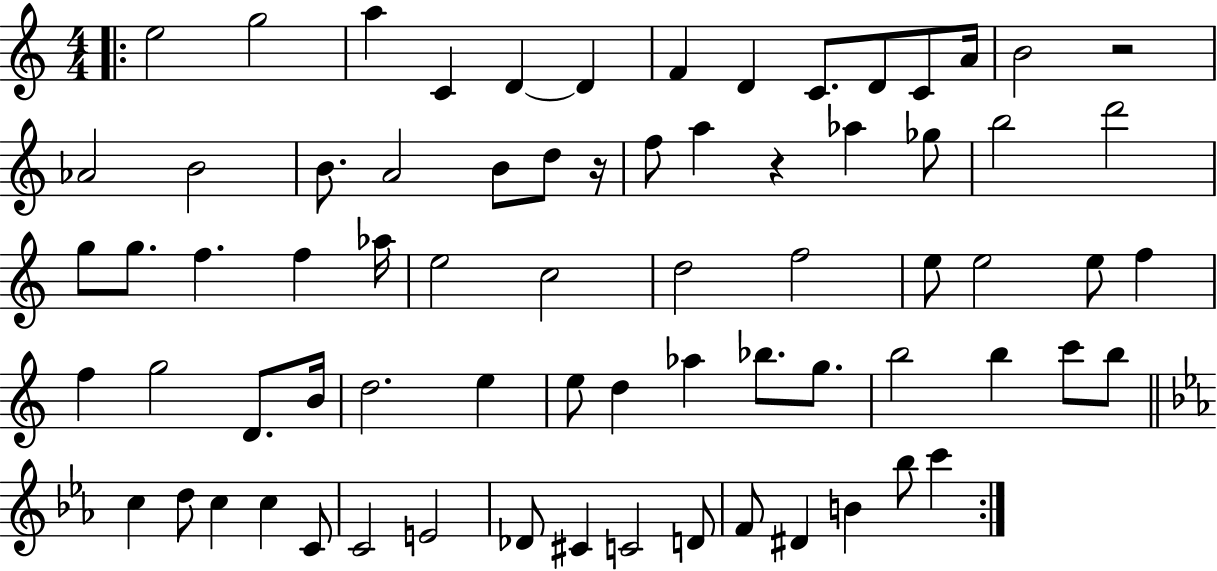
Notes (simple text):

E5/h G5/h A5/q C4/q D4/q D4/q F4/q D4/q C4/e. D4/e C4/e A4/s B4/h R/h Ab4/h B4/h B4/e. A4/h B4/e D5/e R/s F5/e A5/q R/q Ab5/q Gb5/e B5/h D6/h G5/e G5/e. F5/q. F5/q Ab5/s E5/h C5/h D5/h F5/h E5/e E5/h E5/e F5/q F5/q G5/h D4/e. B4/s D5/h. E5/q E5/e D5/q Ab5/q Bb5/e. G5/e. B5/h B5/q C6/e B5/e C5/q D5/e C5/q C5/q C4/e C4/h E4/h Db4/e C#4/q C4/h D4/e F4/e D#4/q B4/q Bb5/e C6/q